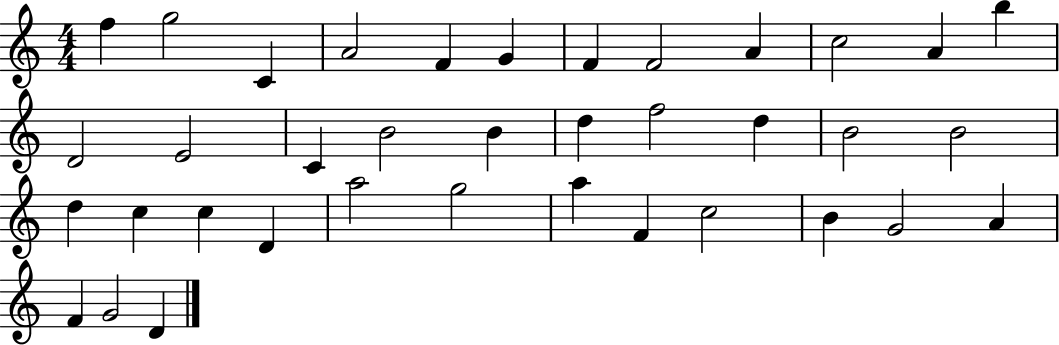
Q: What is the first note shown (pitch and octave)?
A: F5